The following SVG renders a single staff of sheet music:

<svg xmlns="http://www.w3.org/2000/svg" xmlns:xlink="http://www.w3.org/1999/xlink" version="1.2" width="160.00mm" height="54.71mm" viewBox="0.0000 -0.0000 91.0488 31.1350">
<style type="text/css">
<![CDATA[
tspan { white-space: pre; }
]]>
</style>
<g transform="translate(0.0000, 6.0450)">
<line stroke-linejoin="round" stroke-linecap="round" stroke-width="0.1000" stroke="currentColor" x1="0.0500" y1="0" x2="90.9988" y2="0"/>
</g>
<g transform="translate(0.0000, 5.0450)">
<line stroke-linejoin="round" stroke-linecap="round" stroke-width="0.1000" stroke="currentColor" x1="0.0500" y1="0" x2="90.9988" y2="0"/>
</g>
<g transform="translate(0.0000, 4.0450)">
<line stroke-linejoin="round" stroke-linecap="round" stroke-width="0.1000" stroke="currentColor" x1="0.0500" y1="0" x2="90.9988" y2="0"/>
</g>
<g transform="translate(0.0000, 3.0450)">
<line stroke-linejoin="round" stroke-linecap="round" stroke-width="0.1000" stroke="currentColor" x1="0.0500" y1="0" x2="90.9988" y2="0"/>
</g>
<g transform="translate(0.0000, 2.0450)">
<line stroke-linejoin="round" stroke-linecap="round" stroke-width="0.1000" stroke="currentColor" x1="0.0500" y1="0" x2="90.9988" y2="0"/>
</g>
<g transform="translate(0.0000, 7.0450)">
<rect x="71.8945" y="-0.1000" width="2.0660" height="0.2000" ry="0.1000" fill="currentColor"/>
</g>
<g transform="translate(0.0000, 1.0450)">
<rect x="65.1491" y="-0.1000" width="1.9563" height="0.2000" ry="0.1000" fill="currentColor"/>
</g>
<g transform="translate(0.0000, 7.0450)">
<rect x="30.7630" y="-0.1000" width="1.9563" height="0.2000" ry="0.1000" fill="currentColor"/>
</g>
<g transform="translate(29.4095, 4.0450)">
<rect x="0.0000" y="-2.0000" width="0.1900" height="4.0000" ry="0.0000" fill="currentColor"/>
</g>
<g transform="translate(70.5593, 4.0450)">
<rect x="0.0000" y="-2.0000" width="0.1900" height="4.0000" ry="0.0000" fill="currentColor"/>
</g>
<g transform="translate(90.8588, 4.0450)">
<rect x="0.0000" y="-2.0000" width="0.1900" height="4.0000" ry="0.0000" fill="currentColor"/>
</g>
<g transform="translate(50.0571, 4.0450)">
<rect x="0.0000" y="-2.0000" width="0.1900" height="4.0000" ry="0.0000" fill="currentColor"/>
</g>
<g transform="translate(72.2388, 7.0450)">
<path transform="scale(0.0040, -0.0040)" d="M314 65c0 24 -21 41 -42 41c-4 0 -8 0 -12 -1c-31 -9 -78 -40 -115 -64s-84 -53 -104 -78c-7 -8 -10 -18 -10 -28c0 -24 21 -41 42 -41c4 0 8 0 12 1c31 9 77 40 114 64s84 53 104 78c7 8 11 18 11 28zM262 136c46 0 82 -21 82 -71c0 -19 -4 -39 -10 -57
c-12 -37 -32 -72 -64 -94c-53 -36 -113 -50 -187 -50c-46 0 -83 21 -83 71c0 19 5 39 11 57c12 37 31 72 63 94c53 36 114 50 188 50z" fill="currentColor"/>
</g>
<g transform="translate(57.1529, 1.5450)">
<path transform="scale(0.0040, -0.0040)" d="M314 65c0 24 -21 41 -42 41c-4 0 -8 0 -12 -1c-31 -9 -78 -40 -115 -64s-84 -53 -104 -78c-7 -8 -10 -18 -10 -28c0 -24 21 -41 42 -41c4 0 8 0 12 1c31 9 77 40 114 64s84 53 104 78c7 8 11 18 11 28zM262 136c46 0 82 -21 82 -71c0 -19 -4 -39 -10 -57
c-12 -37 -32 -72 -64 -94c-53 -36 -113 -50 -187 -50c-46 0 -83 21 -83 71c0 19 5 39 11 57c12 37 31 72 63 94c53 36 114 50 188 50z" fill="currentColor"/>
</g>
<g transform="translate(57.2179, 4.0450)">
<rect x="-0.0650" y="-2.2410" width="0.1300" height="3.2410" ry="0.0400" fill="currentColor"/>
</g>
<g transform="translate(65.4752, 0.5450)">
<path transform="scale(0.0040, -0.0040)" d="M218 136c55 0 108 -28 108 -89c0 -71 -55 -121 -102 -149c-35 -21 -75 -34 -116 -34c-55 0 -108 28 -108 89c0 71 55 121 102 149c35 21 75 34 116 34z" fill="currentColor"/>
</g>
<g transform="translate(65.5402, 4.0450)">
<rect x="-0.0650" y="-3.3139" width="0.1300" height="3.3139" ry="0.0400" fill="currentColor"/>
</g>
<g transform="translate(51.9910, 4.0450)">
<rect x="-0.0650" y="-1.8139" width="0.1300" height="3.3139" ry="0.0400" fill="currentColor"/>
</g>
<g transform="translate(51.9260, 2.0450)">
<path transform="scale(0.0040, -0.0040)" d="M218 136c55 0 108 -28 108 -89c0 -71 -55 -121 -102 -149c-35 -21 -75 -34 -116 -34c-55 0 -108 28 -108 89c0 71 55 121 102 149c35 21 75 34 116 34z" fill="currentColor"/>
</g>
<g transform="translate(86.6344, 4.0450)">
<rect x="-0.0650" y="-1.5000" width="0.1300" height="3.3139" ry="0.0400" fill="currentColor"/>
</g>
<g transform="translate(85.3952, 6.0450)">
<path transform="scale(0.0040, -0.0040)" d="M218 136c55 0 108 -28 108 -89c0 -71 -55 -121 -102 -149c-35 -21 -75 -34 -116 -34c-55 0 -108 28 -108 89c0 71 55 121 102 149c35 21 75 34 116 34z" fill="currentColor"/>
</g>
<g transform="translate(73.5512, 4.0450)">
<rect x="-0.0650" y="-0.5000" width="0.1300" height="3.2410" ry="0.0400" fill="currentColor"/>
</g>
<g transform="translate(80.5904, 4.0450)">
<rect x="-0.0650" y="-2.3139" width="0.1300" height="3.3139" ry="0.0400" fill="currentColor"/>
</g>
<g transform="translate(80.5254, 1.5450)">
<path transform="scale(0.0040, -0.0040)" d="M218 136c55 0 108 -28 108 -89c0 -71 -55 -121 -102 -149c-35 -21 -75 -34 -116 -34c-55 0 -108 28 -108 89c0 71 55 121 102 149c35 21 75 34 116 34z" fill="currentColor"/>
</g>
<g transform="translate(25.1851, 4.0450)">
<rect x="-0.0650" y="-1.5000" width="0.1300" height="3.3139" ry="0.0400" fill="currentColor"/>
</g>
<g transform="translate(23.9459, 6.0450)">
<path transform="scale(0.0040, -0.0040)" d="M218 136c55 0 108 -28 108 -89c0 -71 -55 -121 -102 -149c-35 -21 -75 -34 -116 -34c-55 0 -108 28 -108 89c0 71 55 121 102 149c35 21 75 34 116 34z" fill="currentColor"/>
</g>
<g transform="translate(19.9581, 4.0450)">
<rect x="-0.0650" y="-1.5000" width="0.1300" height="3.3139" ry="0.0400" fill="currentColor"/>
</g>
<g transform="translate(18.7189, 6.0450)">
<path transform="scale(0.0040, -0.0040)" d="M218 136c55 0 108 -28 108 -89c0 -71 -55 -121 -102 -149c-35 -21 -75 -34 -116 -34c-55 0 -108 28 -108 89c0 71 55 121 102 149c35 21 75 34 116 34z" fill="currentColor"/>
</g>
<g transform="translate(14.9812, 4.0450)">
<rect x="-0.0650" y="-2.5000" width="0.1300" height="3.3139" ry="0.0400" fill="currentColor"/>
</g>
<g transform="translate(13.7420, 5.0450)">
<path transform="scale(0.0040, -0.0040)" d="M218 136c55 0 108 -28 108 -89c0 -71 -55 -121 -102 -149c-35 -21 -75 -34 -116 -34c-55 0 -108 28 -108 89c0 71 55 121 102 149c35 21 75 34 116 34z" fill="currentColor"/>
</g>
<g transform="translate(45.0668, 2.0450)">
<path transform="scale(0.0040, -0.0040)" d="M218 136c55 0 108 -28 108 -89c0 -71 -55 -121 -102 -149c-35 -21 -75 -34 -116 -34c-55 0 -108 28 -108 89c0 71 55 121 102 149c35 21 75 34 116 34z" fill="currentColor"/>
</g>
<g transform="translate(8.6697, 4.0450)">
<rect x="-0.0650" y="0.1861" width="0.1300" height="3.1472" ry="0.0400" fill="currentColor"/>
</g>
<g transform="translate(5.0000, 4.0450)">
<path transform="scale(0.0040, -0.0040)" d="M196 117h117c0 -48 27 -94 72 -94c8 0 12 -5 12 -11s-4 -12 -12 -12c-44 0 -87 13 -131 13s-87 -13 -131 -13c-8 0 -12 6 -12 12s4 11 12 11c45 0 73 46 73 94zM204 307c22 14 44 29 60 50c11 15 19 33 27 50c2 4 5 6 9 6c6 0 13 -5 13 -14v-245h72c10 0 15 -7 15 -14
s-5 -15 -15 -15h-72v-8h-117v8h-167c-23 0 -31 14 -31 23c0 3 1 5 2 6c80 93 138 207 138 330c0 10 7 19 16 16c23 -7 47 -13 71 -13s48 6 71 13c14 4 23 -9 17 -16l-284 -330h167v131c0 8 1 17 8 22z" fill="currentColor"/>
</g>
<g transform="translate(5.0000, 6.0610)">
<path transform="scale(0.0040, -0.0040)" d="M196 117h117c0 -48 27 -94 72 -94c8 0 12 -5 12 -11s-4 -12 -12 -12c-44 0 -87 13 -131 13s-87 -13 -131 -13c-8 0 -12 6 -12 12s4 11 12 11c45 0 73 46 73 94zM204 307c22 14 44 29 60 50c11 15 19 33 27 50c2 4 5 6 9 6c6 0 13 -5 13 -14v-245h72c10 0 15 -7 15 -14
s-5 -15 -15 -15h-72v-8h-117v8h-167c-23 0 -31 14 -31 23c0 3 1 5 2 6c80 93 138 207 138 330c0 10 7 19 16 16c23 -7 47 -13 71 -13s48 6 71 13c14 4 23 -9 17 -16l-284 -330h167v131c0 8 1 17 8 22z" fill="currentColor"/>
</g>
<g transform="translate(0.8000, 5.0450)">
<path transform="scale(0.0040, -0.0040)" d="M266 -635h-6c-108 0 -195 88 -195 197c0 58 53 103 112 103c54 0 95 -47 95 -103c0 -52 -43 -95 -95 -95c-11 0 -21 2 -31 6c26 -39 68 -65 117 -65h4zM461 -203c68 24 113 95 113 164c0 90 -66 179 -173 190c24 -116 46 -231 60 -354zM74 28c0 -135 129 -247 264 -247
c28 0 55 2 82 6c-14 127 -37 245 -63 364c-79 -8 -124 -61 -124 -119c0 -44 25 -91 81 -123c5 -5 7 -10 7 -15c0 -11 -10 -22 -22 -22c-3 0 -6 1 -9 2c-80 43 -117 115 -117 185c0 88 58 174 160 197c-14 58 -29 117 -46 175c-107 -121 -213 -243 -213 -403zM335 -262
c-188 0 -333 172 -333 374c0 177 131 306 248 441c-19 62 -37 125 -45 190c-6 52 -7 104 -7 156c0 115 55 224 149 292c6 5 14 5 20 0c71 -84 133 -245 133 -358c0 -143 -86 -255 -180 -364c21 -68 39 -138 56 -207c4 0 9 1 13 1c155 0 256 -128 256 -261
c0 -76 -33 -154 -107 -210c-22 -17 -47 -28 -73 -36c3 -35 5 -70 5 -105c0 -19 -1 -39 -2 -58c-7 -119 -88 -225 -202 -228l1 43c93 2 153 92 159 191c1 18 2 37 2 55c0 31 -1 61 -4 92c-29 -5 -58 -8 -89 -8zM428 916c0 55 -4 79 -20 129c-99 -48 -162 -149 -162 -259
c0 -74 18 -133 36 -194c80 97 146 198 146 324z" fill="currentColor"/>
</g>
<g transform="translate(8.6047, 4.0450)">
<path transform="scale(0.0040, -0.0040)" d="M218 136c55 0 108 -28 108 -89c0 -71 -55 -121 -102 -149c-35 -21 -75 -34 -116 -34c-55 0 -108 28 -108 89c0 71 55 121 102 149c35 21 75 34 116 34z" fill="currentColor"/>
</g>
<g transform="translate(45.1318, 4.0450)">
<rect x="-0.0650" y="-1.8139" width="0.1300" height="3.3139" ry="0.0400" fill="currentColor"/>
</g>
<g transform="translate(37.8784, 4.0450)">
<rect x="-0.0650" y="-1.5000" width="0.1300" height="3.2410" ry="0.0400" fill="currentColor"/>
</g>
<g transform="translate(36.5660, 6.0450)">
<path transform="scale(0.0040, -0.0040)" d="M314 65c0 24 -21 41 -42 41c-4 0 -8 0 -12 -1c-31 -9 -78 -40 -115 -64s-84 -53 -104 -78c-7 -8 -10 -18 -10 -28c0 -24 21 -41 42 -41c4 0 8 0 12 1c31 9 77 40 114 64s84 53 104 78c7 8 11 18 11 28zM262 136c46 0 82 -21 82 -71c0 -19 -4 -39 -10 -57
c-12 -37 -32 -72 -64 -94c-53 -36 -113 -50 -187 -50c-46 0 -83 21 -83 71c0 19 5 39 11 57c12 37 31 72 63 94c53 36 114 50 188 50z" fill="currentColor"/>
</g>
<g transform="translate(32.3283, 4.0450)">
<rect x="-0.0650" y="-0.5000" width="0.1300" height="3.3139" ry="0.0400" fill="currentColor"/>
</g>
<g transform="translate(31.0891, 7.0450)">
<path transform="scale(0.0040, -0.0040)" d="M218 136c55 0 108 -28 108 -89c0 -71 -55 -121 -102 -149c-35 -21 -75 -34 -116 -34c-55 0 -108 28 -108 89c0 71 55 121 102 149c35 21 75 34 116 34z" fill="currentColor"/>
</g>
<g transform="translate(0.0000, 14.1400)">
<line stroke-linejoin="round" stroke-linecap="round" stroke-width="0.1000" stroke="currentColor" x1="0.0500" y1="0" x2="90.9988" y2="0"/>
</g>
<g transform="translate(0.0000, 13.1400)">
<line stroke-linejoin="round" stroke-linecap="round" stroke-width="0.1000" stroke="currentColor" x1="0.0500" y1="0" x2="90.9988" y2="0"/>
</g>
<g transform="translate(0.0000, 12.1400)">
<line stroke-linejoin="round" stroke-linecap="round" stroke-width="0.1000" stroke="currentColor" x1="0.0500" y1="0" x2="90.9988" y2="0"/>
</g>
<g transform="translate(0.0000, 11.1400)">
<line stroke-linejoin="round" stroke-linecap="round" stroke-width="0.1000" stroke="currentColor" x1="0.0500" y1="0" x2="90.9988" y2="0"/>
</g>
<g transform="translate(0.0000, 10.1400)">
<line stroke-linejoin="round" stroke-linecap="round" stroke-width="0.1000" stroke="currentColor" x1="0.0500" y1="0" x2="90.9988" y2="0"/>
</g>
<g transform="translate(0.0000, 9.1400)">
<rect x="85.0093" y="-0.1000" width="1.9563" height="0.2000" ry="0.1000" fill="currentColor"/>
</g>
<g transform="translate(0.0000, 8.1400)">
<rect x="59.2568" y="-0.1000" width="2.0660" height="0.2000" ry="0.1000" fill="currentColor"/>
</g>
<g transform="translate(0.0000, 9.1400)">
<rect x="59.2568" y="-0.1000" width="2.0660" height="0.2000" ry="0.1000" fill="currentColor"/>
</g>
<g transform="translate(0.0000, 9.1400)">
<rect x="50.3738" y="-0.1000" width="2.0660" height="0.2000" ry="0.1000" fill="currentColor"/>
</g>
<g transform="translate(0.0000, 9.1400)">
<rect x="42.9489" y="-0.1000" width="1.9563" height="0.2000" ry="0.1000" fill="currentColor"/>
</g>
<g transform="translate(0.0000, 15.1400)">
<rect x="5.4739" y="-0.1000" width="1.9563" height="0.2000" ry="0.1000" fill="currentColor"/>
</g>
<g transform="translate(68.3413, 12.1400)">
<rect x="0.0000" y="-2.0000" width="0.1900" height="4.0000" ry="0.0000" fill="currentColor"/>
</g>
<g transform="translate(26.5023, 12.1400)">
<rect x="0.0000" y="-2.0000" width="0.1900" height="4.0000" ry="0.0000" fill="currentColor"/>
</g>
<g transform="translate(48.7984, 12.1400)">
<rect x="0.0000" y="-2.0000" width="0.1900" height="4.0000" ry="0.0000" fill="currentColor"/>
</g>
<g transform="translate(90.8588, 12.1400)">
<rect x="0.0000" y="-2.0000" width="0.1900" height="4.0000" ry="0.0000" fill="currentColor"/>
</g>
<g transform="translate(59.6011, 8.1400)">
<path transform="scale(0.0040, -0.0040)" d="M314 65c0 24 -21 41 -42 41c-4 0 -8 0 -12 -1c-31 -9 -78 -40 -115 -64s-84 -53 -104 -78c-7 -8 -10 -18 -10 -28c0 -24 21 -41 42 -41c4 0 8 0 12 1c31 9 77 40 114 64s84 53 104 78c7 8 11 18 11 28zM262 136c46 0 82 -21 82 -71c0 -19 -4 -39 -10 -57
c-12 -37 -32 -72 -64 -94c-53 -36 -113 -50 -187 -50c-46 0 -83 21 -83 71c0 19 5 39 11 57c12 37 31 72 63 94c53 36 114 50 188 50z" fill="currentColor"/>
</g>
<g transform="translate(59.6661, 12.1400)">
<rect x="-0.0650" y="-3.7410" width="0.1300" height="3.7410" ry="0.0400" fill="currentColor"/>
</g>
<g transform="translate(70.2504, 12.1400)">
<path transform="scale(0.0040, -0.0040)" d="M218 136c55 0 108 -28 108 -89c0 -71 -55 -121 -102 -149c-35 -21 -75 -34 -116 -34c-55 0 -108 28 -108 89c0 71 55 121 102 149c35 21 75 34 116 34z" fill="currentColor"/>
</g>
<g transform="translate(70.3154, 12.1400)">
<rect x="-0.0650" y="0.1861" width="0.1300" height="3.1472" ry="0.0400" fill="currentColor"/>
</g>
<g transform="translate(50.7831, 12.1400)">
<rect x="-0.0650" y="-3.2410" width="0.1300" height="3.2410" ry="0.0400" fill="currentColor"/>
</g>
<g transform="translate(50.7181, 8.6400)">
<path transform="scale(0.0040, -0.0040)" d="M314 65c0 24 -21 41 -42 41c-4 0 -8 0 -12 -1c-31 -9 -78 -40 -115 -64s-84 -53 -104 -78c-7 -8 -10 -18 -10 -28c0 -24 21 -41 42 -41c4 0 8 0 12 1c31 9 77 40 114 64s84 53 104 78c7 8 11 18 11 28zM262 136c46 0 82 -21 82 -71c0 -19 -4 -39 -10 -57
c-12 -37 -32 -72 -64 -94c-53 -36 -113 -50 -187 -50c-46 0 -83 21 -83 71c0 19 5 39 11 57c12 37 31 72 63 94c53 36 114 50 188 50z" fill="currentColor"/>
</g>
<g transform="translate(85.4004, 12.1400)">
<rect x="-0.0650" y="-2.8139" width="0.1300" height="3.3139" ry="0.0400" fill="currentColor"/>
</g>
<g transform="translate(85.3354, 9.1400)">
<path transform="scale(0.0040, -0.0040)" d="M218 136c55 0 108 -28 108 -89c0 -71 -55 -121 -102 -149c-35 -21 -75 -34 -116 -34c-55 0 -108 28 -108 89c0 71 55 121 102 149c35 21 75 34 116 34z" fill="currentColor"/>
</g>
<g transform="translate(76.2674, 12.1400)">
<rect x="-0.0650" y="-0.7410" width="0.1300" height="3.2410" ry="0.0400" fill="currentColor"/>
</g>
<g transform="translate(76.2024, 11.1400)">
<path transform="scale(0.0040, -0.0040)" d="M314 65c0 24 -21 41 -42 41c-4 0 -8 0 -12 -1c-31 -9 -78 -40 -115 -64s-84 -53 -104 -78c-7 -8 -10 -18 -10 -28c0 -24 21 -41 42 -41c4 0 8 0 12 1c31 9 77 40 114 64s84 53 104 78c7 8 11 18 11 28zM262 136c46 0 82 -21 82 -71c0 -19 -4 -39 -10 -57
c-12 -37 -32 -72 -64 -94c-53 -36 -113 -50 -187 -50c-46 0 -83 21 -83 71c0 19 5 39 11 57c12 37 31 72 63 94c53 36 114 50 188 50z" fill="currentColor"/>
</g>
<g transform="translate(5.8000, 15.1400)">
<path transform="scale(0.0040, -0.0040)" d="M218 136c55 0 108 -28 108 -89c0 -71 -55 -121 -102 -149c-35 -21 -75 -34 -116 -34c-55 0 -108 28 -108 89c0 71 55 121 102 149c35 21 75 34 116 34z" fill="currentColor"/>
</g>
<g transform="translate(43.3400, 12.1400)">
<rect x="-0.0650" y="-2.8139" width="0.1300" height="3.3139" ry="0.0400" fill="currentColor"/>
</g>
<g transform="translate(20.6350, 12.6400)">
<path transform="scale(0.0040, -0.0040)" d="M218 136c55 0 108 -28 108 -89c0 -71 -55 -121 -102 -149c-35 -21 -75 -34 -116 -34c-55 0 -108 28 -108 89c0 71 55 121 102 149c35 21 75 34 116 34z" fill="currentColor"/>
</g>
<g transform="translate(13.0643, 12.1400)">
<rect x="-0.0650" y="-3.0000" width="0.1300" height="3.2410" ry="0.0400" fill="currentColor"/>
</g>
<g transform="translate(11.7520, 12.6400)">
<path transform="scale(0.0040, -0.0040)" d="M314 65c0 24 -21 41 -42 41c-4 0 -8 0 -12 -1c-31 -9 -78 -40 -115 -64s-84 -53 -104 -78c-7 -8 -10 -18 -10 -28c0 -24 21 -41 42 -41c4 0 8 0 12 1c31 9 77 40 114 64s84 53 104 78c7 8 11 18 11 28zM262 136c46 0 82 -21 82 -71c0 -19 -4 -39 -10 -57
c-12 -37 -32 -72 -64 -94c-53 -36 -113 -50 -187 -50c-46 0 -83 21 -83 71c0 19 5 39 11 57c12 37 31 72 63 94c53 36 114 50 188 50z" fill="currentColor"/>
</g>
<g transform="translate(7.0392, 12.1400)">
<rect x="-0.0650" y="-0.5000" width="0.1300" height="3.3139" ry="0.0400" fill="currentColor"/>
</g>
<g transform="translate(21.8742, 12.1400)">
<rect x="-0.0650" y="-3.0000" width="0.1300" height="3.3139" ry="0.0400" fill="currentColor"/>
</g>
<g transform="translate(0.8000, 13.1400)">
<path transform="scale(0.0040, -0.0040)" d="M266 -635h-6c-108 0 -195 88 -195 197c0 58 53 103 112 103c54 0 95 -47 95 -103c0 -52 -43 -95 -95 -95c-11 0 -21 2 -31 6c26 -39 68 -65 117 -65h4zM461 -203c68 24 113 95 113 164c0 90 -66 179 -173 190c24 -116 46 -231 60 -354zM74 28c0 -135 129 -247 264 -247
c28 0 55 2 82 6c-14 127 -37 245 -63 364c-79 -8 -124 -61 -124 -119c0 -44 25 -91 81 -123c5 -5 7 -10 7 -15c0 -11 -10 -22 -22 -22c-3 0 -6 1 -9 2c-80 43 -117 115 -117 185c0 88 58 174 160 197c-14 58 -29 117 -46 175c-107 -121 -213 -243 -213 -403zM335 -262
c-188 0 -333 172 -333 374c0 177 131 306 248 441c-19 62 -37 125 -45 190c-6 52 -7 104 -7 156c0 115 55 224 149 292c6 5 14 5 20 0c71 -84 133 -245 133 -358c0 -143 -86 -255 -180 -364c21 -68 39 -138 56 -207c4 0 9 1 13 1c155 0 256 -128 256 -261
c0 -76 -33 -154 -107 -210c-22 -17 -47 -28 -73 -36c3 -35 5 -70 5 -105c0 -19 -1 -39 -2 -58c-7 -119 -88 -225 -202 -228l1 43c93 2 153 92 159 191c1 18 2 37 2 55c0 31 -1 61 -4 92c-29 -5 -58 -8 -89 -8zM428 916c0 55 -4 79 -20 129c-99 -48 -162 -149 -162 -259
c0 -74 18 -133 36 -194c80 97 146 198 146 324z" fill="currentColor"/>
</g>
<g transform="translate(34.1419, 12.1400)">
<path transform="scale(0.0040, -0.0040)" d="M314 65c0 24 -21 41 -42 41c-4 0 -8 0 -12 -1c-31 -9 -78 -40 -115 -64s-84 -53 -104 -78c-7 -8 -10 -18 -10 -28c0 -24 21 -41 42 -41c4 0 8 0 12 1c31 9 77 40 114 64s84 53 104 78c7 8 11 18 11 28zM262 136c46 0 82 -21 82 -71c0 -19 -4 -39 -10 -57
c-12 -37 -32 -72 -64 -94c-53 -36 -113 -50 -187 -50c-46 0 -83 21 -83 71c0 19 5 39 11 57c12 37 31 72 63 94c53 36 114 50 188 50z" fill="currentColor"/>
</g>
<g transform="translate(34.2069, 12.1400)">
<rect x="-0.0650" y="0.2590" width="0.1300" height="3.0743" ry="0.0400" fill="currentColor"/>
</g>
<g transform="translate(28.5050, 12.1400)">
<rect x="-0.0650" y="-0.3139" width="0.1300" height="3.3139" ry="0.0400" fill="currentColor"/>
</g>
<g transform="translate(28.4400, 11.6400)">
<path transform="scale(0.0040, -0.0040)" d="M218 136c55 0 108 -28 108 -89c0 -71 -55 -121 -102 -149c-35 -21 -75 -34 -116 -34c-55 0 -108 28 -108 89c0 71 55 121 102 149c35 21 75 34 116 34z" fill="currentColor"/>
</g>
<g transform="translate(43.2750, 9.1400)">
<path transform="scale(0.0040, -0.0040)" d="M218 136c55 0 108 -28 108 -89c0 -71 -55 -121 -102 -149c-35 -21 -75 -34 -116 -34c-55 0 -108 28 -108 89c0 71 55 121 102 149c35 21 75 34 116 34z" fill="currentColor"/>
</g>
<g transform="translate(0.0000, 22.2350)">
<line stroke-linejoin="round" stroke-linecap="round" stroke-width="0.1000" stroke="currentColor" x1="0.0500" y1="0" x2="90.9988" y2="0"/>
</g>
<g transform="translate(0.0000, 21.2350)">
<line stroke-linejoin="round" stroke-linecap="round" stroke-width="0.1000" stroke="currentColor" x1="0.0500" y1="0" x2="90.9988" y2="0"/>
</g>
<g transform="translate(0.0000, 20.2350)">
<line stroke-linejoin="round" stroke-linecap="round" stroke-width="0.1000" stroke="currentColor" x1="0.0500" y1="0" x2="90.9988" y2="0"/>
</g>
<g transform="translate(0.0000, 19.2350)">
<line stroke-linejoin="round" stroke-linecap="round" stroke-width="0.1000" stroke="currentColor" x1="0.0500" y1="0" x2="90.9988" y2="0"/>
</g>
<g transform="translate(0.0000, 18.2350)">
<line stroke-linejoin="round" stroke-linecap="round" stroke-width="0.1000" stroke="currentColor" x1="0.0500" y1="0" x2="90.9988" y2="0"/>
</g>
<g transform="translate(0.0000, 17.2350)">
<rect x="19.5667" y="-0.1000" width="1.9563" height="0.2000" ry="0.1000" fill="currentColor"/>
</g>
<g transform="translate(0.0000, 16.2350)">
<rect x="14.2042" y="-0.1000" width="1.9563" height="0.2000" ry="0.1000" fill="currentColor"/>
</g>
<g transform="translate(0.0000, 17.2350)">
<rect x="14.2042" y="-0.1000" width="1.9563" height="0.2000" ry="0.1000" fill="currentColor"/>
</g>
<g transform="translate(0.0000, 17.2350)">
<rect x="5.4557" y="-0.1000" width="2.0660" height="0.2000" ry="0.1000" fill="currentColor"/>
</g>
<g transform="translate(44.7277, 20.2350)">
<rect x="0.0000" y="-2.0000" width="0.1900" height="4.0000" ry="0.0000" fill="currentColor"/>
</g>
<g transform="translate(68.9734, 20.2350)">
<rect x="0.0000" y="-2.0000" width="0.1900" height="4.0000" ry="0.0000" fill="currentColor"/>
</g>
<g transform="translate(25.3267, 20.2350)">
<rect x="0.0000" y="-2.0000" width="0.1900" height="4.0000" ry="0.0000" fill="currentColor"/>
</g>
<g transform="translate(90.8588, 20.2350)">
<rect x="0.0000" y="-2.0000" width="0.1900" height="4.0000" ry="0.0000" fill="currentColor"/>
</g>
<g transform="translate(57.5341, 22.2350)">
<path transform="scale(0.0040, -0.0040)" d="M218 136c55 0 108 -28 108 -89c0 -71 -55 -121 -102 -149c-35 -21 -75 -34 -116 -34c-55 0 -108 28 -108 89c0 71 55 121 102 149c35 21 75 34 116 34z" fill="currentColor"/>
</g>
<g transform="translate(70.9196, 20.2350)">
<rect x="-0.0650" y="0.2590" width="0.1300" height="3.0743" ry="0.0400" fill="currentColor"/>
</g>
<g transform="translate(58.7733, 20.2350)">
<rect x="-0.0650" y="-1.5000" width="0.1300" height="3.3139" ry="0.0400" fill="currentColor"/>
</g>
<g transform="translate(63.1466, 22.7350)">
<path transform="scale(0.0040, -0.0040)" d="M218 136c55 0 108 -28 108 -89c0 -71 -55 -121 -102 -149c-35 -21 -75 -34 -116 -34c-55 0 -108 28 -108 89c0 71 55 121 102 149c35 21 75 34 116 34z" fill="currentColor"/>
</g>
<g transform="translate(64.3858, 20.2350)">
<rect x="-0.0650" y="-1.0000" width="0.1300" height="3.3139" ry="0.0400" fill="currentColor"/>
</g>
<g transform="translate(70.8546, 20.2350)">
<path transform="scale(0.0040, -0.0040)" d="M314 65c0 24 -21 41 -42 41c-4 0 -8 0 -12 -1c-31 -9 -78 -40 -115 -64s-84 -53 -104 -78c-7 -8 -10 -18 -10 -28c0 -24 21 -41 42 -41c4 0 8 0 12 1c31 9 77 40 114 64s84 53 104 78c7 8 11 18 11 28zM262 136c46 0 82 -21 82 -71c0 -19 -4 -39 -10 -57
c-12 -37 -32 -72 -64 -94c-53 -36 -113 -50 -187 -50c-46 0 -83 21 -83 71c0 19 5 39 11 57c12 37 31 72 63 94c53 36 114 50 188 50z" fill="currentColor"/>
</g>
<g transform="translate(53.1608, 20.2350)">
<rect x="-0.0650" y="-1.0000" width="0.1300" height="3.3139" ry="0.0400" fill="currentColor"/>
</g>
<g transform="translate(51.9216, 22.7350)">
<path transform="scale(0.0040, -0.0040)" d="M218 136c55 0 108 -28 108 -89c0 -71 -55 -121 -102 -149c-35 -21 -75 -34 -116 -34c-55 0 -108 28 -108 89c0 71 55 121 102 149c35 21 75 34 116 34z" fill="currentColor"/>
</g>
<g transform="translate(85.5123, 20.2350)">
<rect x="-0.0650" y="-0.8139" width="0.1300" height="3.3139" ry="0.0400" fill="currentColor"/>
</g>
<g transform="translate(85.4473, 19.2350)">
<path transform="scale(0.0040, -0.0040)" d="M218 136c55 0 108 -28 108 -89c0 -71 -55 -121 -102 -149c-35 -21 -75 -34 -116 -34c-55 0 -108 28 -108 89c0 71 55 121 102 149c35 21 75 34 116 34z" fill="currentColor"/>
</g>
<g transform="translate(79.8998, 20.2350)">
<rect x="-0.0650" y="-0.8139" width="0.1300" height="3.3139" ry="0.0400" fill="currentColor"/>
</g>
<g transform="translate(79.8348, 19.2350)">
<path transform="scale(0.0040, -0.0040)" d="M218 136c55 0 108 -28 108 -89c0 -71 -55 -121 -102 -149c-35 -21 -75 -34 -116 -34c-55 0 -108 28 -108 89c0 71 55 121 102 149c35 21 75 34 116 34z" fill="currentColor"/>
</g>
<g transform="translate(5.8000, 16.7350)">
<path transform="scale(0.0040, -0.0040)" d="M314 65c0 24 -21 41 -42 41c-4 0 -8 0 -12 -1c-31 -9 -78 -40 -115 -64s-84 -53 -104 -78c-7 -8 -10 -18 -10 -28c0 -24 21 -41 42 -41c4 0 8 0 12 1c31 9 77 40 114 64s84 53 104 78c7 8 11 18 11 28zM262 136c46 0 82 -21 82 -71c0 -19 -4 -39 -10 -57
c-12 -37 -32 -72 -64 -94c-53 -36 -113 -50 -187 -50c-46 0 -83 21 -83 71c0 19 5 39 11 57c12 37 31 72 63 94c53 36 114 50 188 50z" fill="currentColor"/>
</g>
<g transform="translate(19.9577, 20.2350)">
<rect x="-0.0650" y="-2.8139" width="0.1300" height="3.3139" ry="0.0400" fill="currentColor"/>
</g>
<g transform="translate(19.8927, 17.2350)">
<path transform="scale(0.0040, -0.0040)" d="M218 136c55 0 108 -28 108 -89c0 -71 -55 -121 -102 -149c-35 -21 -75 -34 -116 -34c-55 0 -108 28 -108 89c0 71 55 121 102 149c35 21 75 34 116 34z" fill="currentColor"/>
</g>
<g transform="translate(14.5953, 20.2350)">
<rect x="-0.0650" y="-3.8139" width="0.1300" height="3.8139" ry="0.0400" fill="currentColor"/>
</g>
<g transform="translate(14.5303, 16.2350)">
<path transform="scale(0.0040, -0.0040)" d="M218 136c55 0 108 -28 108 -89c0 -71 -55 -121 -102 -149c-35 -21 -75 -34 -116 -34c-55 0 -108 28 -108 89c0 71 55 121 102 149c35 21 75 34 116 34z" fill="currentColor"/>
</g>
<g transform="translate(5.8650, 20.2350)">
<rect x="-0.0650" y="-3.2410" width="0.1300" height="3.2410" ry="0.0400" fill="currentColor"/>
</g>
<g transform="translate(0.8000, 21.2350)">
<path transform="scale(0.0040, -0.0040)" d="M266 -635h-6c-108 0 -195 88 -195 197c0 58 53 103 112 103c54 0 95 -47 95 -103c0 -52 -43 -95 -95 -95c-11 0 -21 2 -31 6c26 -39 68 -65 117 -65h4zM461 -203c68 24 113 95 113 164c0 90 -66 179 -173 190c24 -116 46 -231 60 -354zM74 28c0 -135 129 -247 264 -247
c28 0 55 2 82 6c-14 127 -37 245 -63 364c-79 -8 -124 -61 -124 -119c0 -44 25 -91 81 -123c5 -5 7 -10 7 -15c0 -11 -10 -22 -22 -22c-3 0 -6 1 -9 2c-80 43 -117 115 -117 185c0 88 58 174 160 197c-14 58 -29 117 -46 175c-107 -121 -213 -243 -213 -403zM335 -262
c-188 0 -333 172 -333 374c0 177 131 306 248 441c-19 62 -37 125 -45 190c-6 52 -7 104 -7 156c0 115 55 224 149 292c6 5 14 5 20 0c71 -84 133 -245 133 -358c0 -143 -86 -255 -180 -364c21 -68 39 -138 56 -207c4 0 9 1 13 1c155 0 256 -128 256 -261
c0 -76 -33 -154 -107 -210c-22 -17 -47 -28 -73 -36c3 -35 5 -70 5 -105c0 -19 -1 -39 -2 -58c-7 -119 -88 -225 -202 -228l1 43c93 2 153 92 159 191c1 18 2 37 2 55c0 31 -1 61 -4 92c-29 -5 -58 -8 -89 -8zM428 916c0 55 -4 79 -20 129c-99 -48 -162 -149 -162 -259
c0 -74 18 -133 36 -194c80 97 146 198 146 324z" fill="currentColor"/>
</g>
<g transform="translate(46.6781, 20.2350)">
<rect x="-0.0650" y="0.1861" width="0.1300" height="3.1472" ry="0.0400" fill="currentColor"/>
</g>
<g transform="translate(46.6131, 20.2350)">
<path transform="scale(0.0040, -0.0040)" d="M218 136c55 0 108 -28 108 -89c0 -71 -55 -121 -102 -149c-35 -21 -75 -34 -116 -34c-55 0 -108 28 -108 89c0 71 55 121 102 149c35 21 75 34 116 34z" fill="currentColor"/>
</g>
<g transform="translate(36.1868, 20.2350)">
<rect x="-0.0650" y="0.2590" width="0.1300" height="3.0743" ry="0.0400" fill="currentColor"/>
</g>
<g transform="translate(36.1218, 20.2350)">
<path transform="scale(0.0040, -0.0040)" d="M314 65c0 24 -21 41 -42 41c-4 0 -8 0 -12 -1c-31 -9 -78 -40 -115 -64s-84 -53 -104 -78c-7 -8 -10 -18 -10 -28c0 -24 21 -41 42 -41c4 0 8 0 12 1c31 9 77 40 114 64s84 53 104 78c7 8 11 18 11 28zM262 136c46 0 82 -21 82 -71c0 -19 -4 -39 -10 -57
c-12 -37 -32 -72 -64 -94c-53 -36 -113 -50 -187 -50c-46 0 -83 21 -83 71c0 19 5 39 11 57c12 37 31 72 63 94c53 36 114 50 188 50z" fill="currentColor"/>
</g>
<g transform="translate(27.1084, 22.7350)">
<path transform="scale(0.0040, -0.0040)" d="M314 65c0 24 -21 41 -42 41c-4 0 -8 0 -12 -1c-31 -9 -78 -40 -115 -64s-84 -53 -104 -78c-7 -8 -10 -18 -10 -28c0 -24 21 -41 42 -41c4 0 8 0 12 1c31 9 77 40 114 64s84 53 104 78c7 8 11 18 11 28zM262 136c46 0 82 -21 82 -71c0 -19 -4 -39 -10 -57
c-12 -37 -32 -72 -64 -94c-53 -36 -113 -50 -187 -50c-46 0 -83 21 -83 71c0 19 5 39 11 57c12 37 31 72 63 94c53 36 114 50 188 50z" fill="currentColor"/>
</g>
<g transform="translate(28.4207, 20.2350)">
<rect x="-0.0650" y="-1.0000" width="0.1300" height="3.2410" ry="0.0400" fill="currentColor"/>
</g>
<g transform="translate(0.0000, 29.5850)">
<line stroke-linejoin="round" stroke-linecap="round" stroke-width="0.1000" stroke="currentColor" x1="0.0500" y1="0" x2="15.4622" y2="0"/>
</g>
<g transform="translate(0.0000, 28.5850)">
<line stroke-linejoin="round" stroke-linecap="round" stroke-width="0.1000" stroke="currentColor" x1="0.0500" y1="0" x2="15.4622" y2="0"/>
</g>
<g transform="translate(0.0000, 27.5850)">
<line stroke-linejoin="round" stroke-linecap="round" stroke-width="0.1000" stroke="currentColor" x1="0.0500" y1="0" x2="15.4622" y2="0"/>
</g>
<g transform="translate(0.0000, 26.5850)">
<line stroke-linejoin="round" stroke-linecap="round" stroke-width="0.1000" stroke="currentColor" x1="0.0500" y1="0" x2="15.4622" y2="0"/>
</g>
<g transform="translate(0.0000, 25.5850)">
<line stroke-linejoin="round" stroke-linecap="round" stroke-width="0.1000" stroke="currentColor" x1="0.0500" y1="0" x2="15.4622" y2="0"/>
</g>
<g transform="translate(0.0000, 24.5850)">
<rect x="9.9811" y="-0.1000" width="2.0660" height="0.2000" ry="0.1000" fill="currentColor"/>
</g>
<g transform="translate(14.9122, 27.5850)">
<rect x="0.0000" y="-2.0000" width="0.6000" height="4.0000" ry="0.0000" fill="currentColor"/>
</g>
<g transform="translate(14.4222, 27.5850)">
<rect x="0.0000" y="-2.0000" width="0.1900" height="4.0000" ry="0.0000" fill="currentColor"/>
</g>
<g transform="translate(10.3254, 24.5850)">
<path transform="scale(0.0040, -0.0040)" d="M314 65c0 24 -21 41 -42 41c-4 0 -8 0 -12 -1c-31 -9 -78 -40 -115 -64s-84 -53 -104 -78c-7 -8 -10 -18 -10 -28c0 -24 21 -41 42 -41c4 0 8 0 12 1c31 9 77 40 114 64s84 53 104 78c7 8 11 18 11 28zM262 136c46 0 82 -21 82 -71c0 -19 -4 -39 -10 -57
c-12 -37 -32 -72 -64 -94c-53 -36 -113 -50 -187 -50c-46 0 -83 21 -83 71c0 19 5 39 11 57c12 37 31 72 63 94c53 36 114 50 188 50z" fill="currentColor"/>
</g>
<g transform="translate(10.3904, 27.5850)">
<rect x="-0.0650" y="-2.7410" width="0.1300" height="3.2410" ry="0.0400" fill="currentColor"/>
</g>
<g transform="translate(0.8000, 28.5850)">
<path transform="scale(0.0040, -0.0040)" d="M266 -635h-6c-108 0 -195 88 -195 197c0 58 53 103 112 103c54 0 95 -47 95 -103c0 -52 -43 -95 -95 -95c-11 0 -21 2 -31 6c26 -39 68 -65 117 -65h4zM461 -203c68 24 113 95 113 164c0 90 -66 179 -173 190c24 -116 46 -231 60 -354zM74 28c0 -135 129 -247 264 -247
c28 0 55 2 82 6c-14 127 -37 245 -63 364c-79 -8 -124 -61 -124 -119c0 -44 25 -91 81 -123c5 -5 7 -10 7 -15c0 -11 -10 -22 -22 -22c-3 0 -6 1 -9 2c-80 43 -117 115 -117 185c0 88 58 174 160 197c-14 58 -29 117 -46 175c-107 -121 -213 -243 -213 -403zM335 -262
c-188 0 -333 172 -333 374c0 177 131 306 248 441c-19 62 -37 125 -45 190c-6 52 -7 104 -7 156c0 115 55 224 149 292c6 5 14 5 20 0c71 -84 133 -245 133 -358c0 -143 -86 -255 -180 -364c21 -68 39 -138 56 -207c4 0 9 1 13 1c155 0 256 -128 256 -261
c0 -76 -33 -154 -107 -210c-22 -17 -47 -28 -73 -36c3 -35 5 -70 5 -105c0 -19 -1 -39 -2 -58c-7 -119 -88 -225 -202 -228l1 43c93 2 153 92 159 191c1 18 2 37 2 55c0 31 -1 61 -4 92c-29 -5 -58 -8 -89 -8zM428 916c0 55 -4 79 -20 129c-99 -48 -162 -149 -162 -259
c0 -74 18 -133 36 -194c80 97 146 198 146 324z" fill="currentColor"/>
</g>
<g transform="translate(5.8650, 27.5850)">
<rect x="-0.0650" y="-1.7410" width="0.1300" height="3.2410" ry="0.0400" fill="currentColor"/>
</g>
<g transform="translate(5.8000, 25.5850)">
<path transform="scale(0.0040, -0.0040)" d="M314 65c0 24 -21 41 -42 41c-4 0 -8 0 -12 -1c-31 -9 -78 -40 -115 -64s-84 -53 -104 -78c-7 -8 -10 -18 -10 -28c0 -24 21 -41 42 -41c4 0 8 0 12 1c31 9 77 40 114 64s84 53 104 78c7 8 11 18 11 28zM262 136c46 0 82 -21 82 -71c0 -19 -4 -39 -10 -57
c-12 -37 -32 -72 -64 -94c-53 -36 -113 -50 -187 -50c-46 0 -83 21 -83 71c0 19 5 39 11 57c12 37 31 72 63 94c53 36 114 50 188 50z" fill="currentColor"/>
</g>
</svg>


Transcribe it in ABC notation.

X:1
T:
M:4/4
L:1/8
K:C
B2 G2 E2 E2 | C2 E4 f2 | f2 g4 b2 | C4 g2 E2 |
C2 A4 A2 | c2 B4 a2 | b4 c'4 | B2 d4 a2 |
b4 c'2 a2 | D4 B4 | B2 D2 E2 D2 | B4 d2 d2 |
f4 a4 |]